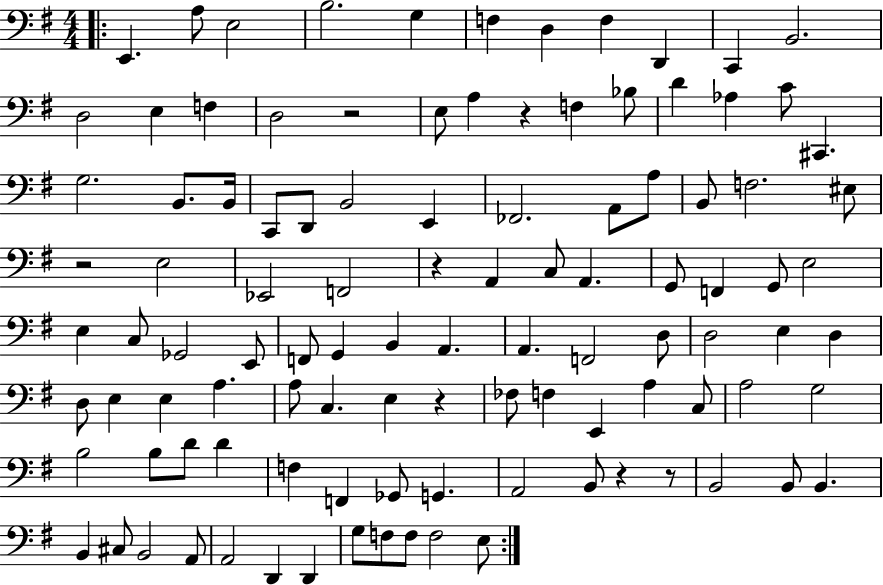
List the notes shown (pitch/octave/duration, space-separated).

E2/q. A3/e E3/h B3/h. G3/q F3/q D3/q F3/q D2/q C2/q B2/h. D3/h E3/q F3/q D3/h R/h E3/e A3/q R/q F3/q Bb3/e D4/q Ab3/q C4/e C#2/q. G3/h. B2/e. B2/s C2/e D2/e B2/h E2/q Fb2/h. A2/e A3/e B2/e F3/h. E#3/e R/h E3/h Eb2/h F2/h R/q A2/q C3/e A2/q. G2/e F2/q G2/e E3/h E3/q C3/e Gb2/h E2/e F2/e G2/q B2/q A2/q. A2/q. F2/h D3/e D3/h E3/q D3/q D3/e E3/q E3/q A3/q. A3/e C3/q. E3/q R/q Fb3/e F3/q E2/q A3/q C3/e A3/h G3/h B3/h B3/e D4/e D4/q F3/q F2/q Gb2/e G2/q. A2/h B2/e R/q R/e B2/h B2/e B2/q. B2/q C#3/e B2/h A2/e A2/h D2/q D2/q G3/e F3/e F3/e F3/h E3/e